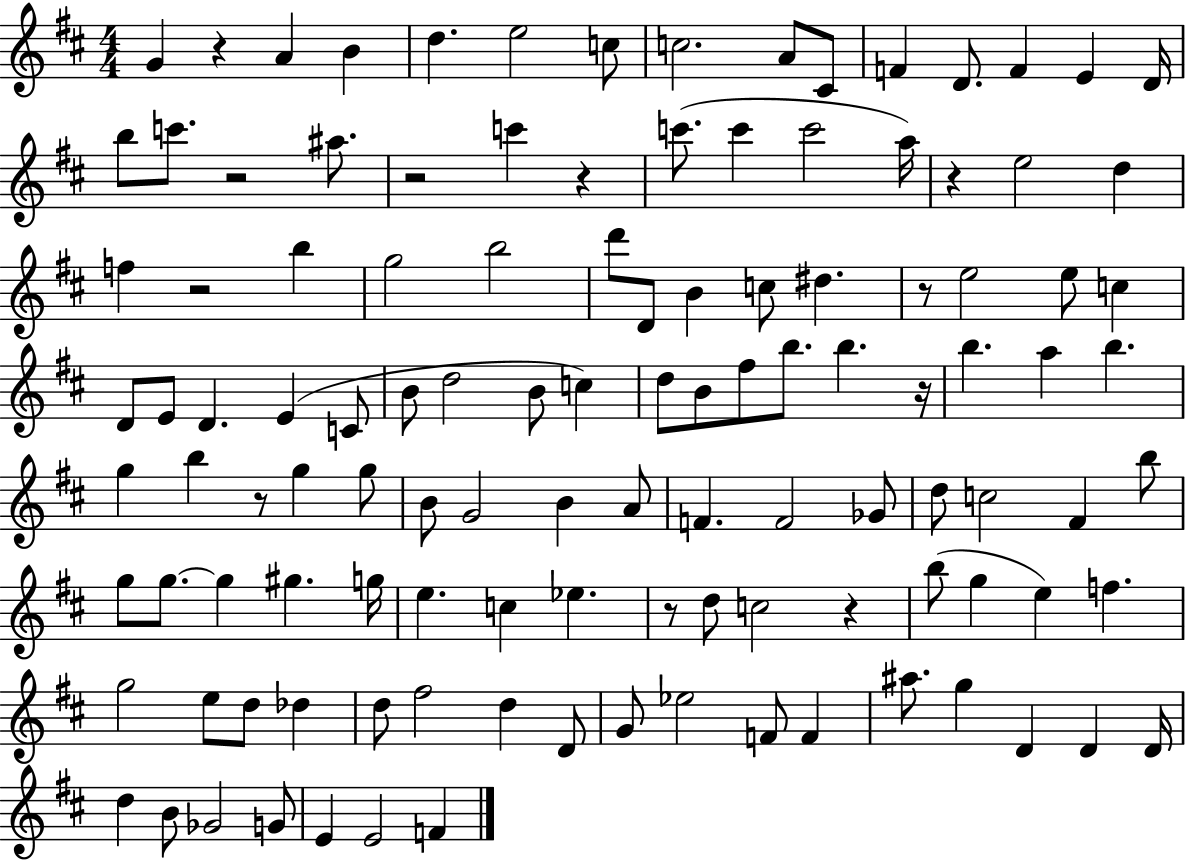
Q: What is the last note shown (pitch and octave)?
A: F4